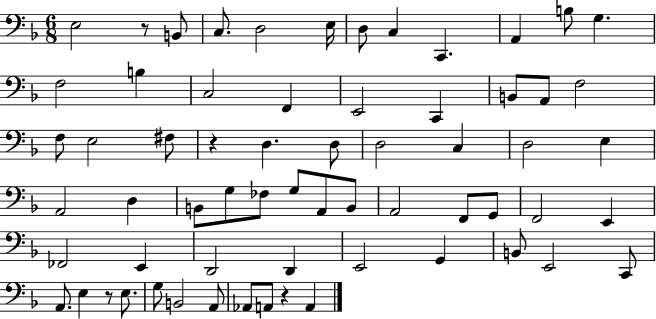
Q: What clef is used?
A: bass